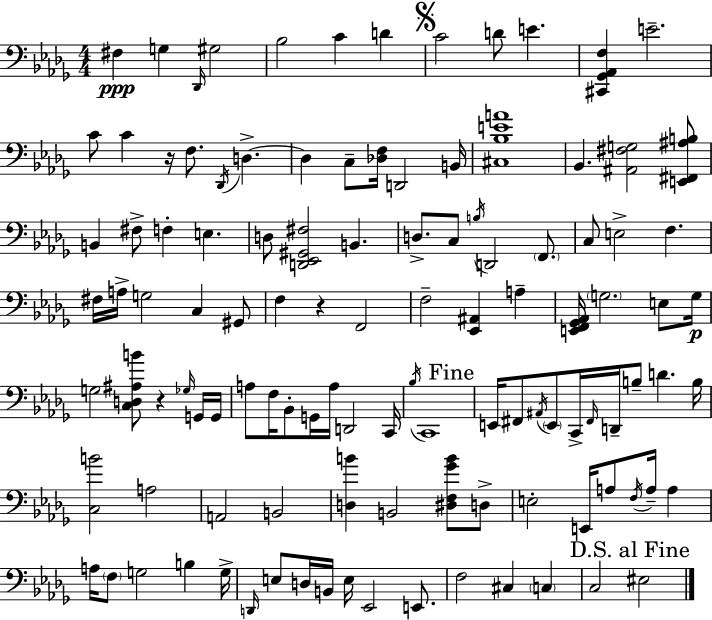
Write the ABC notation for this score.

X:1
T:
M:4/4
L:1/8
K:Bbm clef=bass
!ppp!^F,2 =G,2 {D,,/2} ^G,4 | B,4 C2 =D2 !segno!| C4 =D =E3 | [^C,,G,,A,,F,]2 !tenuto!=E6 |
C C2 z/2 F,3/2 {/D,,/2} !accent!=D,3- | =D,2 !tenuto!C, [_D,F,]/2 =D,,4 =B,,/2 | [^C,B,=E=A]8 | B,,3 [^A,,^F,=G,]4 [=E,,^F,,^A,=B,] |
=B,,2 !accent!^F, .=F,2 =E,3 | =D, [=D,,E,,^G,,^F,]4 =B,,3 | !accent!=D,3/2 C, {/=B,/2} =D,,4 F,,3/2 | C, !accent!=E,4 F,3 |
^F,/2 !accent!=A,/2 =G,4 C,2 ^G,, | F,2 z2 F,,4 | !tenuto!F,4 [E,,^A,,]2 !tenuto!=A,2 | [=E,,F,,G,,A,,]/2 =G,6 =E, !p!=G,/2 |
=G,4 [C,=D,^A,=B] z2 {_G,/2} =G,,/2 =G,,/2 | =A, F,/2 .B,, =G,,/2 =A,/2 =D,,4 C,,/2 | {/B,/2} C,,8 "^Fine"| =E,,/2 ^F,, {/^A,,/2} =E,, !accent!C,,/2 {^F,,/2} !tenuto!=D,,/2 !tenuto!=B, =D3 =B,/2 |
[C,=B]4 =A,4 | =A,,4 =B,,4 | [=D,=B]2 =B,,4 [^D,F,G=B] !accent!=D, | .=E,4 =E,,/2 =A, {/F,/2} !tenuto!=A,/2 =A,2 |
=A,/2 F, =G,4 =B,2 !accent!=G,/2 | {=D,,/2} =E, =D,/2 =B,,/2 =E,/2 _E,,4 =E,,3/2 | F,4 ^C,2 =C,2 | C,4 ^E,4 "^D.S. al Fine"|]